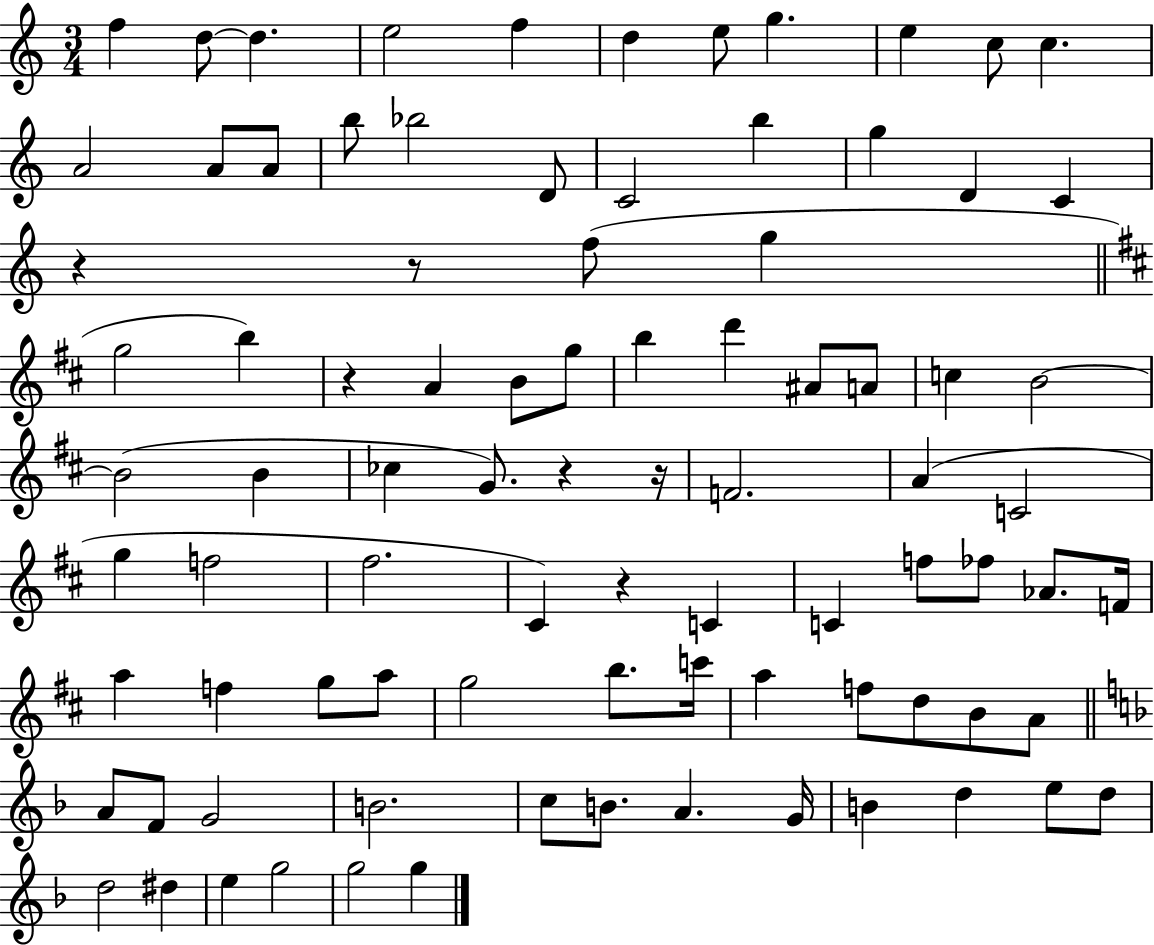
X:1
T:
M:3/4
L:1/8
K:C
f2 d- d3 | e4 f2 | d2 e g3 | e2 c c3 |
A4 A A | b _b4 D | C4 b2 | g2 D2 C2 |
z2 z (f g2 ||
K:Bm
g4 b2) | z2 A2 B g | b2 d'2 ^A =A | =c2 B4- |
(B4 B2 | _c2 G3/2) z2 z/2 | =F6 | (A2 =C4 |
g2 =f4 | f6 | C2) z2 =C2 | =C2 =f _f _A3/2 =F/2 |
a2 =f2 g a | g4 b3/2 =c'/2 | a2 =f d B A ||
K:F
A F G4 | =B6 | c =B3/2 A3 G/2 | =B2 d2 e d |
d4 ^d2 | e2 g4 | g4 g2 |]